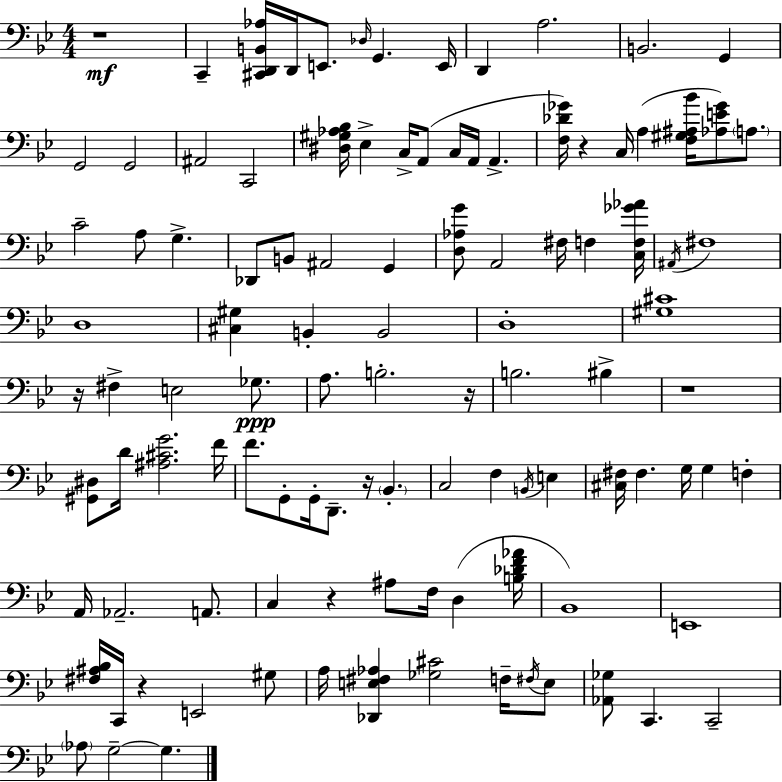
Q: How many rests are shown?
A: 8